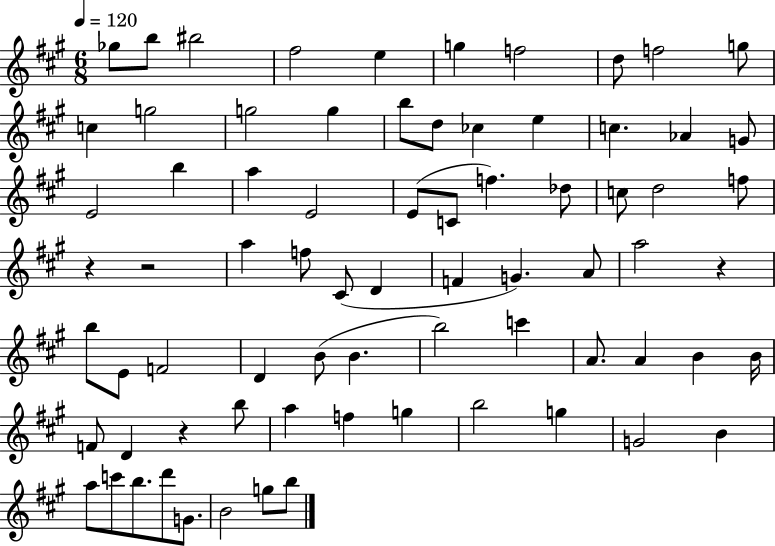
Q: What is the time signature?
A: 6/8